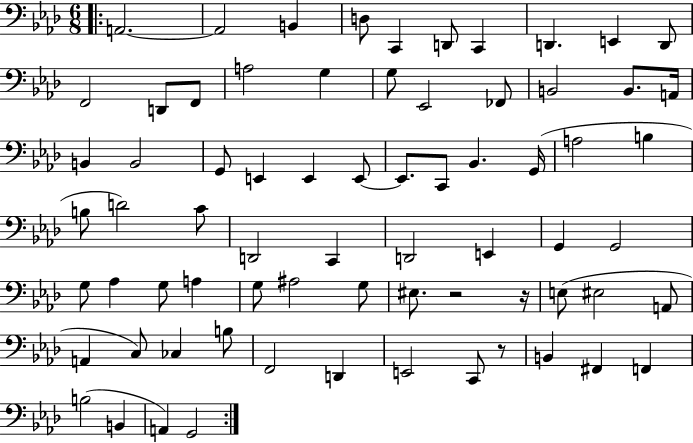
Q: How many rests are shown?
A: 3